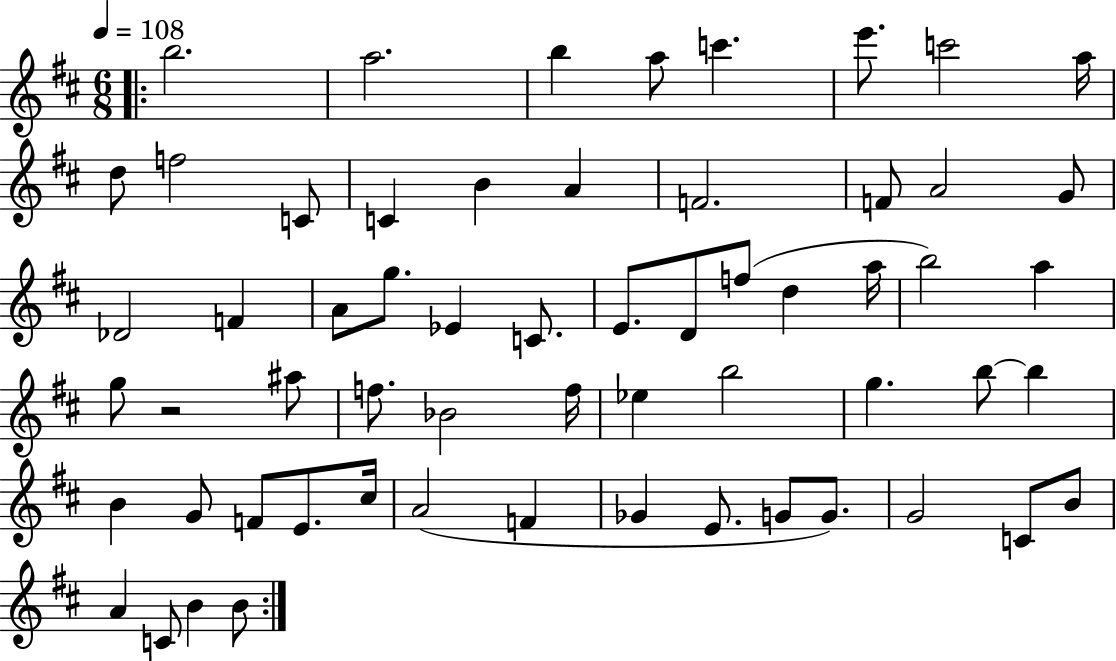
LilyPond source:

{
  \clef treble
  \numericTimeSignature
  \time 6/8
  \key d \major
  \tempo 4 = 108
  \repeat volta 2 { \bar ".|:" b''2. | a''2. | b''4 a''8 c'''4. | e'''8. c'''2 a''16 | \break d''8 f''2 c'8 | c'4 b'4 a'4 | f'2. | f'8 a'2 g'8 | \break des'2 f'4 | a'8 g''8. ees'4 c'8. | e'8. d'8 f''8( d''4 a''16 | b''2) a''4 | \break g''8 r2 ais''8 | f''8. bes'2 f''16 | ees''4 b''2 | g''4. b''8~ b''4 | \break b'4 g'8 f'8 e'8. cis''16 | a'2( f'4 | ges'4 e'8. g'8 g'8.) | g'2 c'8 b'8 | \break a'4 c'8 b'4 b'8 | }
}